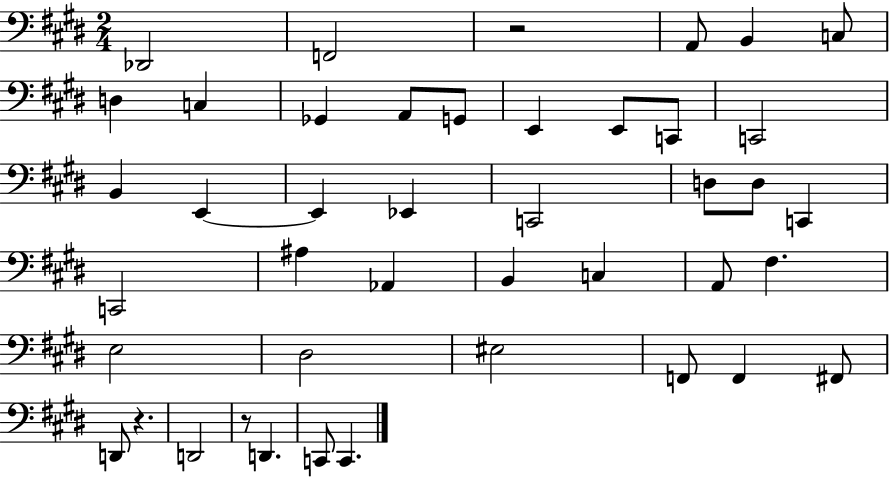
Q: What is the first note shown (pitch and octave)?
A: Db2